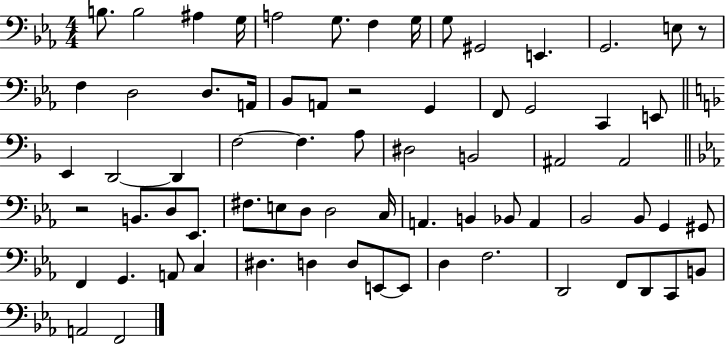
{
  \clef bass
  \numericTimeSignature
  \time 4/4
  \key ees \major
  b8. b2 ais4 g16 | a2 g8. f4 g16 | g8 gis,2 e,4. | g,2. e8 r8 | \break f4 d2 d8. a,16 | bes,8 a,8 r2 g,4 | f,8 g,2 c,4 e,8 | \bar "||" \break \key f \major e,4 d,2~ d,4 | f2~ f4. a8 | dis2 b,2 | ais,2 ais,2 | \break \bar "||" \break \key ees \major r2 b,8. d8 ees,8. | fis8. e8 d8 d2 c16 | a,4. b,4 bes,8 a,4 | bes,2 bes,8 g,4 gis,8 | \break f,4 g,4. a,8 c4 | dis4. d4 d8 e,8~ e,8 | d4 f2. | d,2 f,8 d,8 c,8 b,8 | \break a,2 f,2 | \bar "|."
}